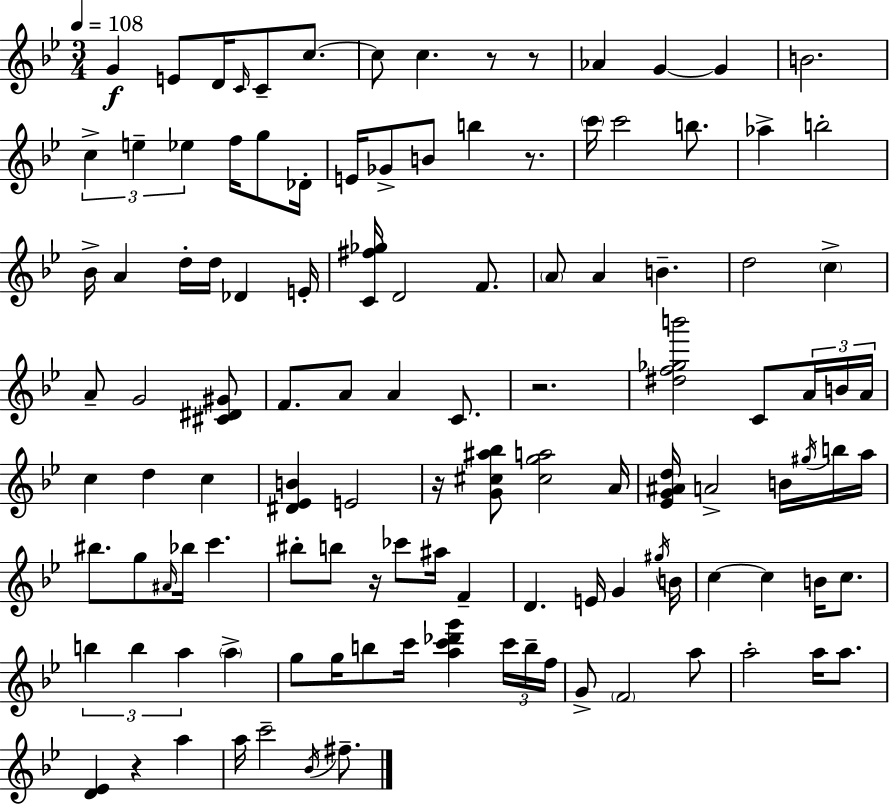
G4/q E4/e D4/s {C4/s} C4/e C5/e. C5/e C5/q. R/e R/e Ab4/q G4/q G4/q B4/h. 3(C5/q E5/q Eb5/q) F5/s G5/e Db4/s E4/s Gb4/e B4/e B5/q R/e. C6/s C6/h B5/e. Ab5/q B5/h Bb4/s A4/q D5/s D5/s Db4/q E4/s [C4,F#5,Gb5]/s D4/h F4/e. A4/e A4/q B4/q. D5/h C5/q A4/e G4/h [C#4,D#4,G#4]/e F4/e. A4/e A4/q C4/e. R/h. [D#5,F5,Gb5,B6]/h C4/e 3(A4/s B4/s A4/s) C5/q D5/q C5/q [D#4,Eb4,B4]/q E4/h R/s [G4,C#5,A#5,Bb5]/e [C#5,G5,A5]/h A4/s [Eb4,G4,A#4,D5]/s A4/h B4/s {G#5/s} B5/s A5/s B#5/e. G5/e {A#4/s} Bb5/s C6/q. B#5/e B5/e R/s Cb6/e A#5/s F4/q D4/q. E4/s G4/q {G#5/s} B4/s C5/q C5/q B4/s C5/e. 3(B5/q B5/q A5/q) A5/q G5/e G5/s B5/e C6/s [A5,C6,Db6,G6]/q 3(C6/s B5/s F5/s) G4/e F4/h A5/e A5/h A5/s A5/e. [D4,Eb4]/q R/q A5/q A5/s C6/h {Bb4/s} F#5/e.